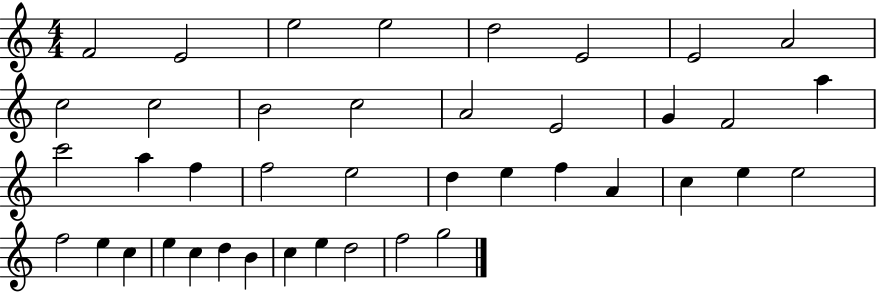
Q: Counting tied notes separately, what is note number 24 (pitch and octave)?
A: E5